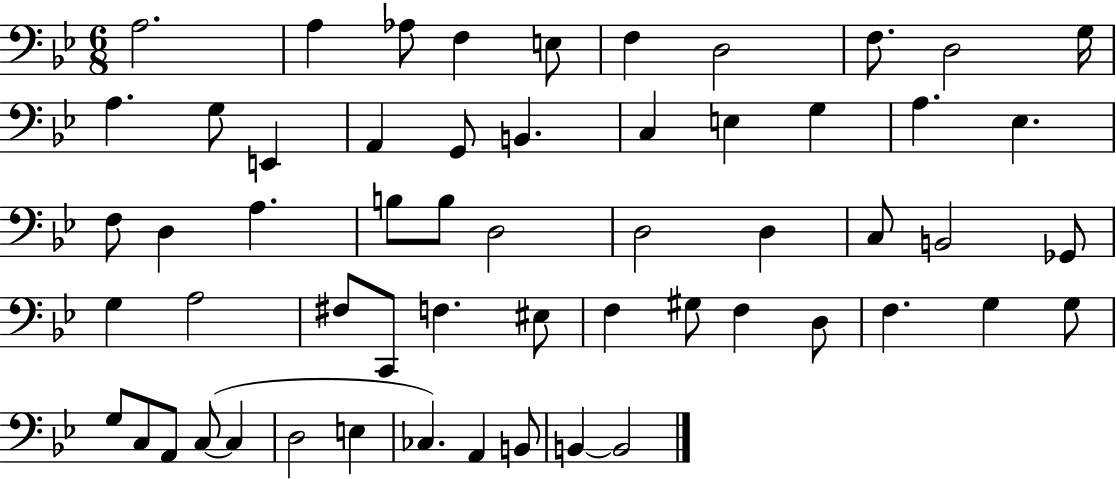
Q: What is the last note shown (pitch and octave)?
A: B2